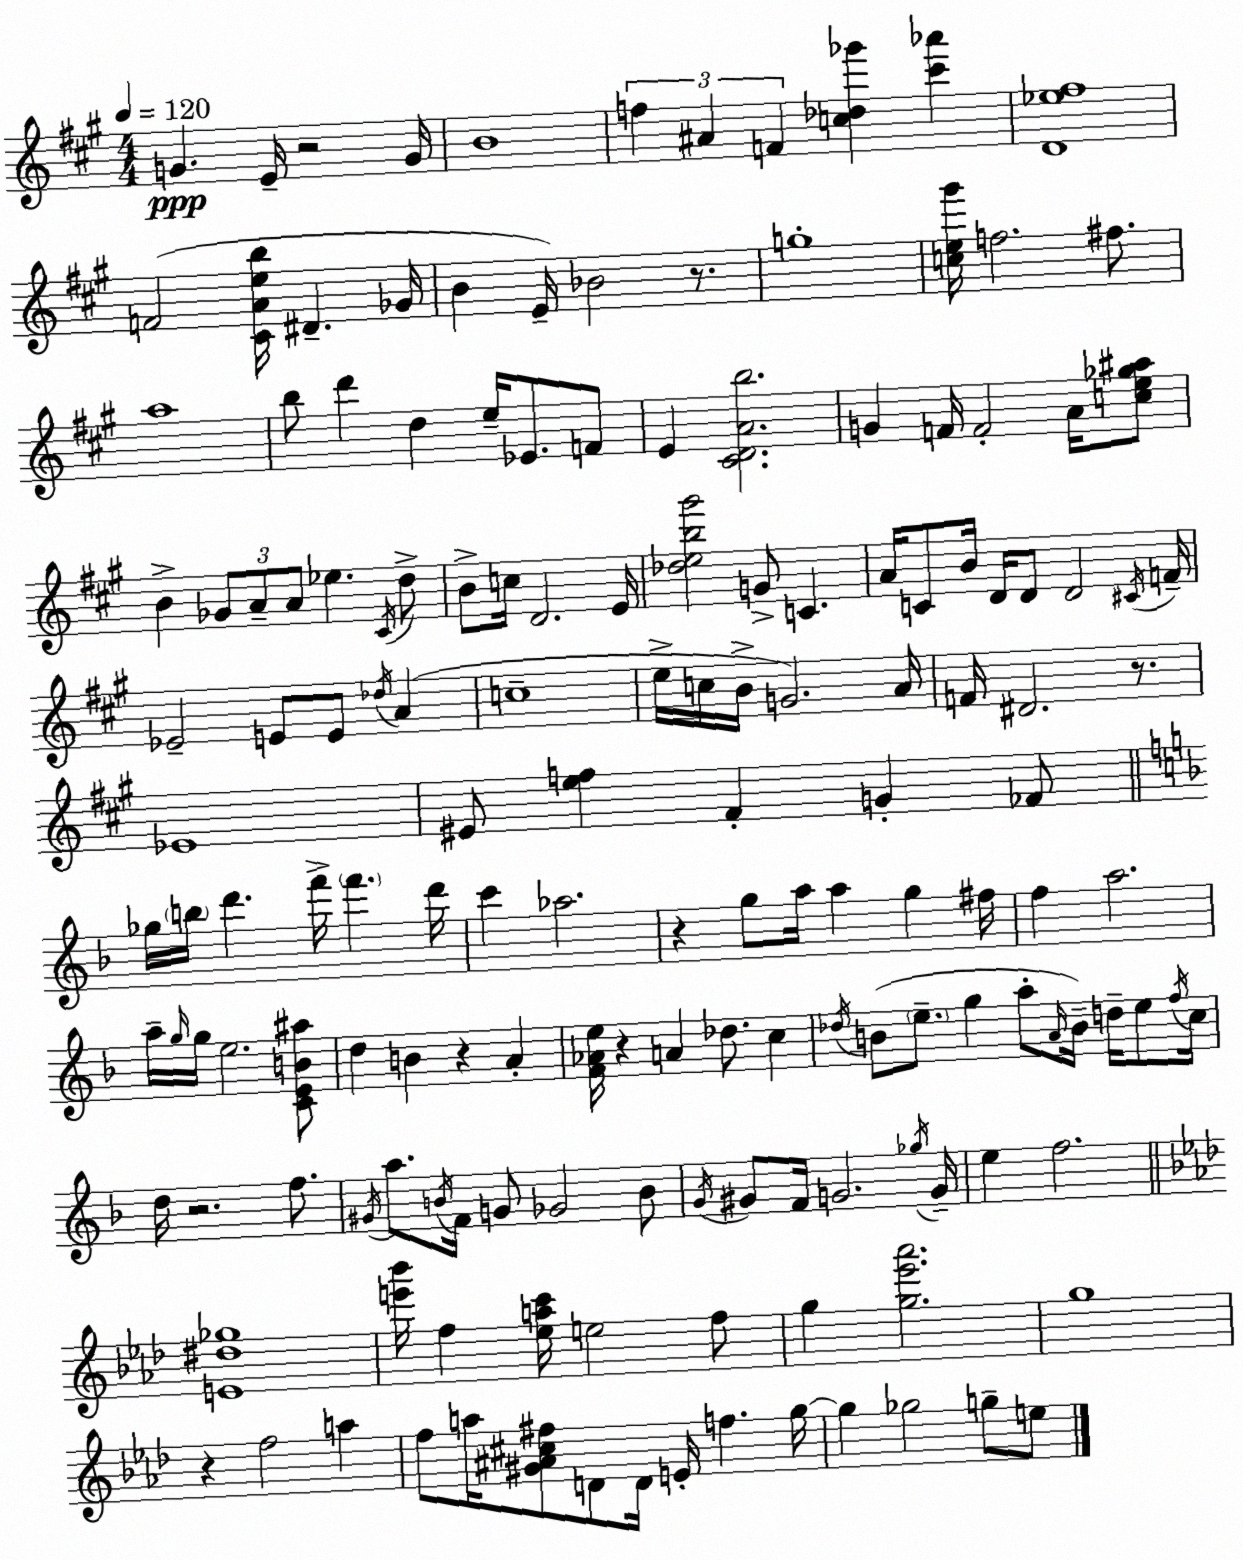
X:1
T:
M:4/4
L:1/8
Q:1/4=120
K:A
!ppp!=G3 !tenuto!E/2 z4 =G/2 | B8 | (3=f2 ^A2 =F2 [=c_d_g']2 [^c'_a']2 | [D_ef]8 |
(=F4 [CAeb]/2 !tenuto!^D3 _G/2 | B2 !tenuto!E/2) _B4 z3/2 | .=g8 | [=ceg']/2 =f6 ^f3/2 |
a8 | b d'2 d2 !tenuto!e/2 _E3/2 =F | E2 [CDAb]6 | =G2 =F/2 .=F4 A/2 [=ce_g^a] |
!accent!B2 (3_G !tenuto!A A _e3 {/C/2} !accent!d | !accent!B =c/2 D6 E/2 | [_debg']4 !accent!=G =C3 | A/2 =C B/2 D/2 D D4 {/^C/2} !tenuto!=F/2 |
!tenuto!_E4 =E =E {/_d/2} (A2 | !tenuto!=c8 | !accent!e/2 =c/2 !accent!B/2 =G6) A/2 | =F/2 ^D6 z3/2 |
_E8 | ^E [=e=f]2 .^F2 .=G2 _F ||
K:F
_g/2 =b/2 d'3 !accent!f'/2 f'3 d'/2 | c'2 _a6 | z2 g a/2 a2 g2 ^f/2 | f2 a6 |
!tenuto!a/2 {g/2} g/2 e6 [CE=B^a] | d2 =B2 z2 .A2 | [F_Ae]/2 z2 =A2 _d3/2 c2 | {/_d/2} (=B !tenuto!e3/2 g2 .a {A/2} !tenuto!=B/2) !tenuto!=d/2 e {/f/2} c/2 |
d/2 z6 f3/2 | {/^G/2} a3/2 {/=B/2} F/2 =G _G4 =B | {/G/2} ^G F/2 =G6 {/_g/2} !tenuto!=G/2 | e2 f6 ||
K:Fm
[=E^d_g]8 | [=e'b']/2 f2 [_e=ac']/2 =e4 f | g2 [ge'a']6 | g8 |
z2 f4 =a2 | f =a/2 [^G^A^c^f] =D =D/2 .=E/2 =f3 =g/2- | g2 _g4 !tenuto!=g =e |]